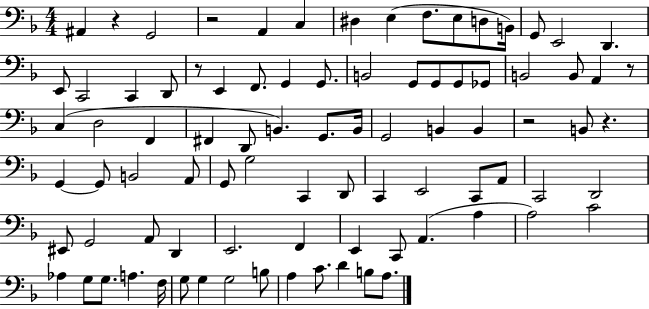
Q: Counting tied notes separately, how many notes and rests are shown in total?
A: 87